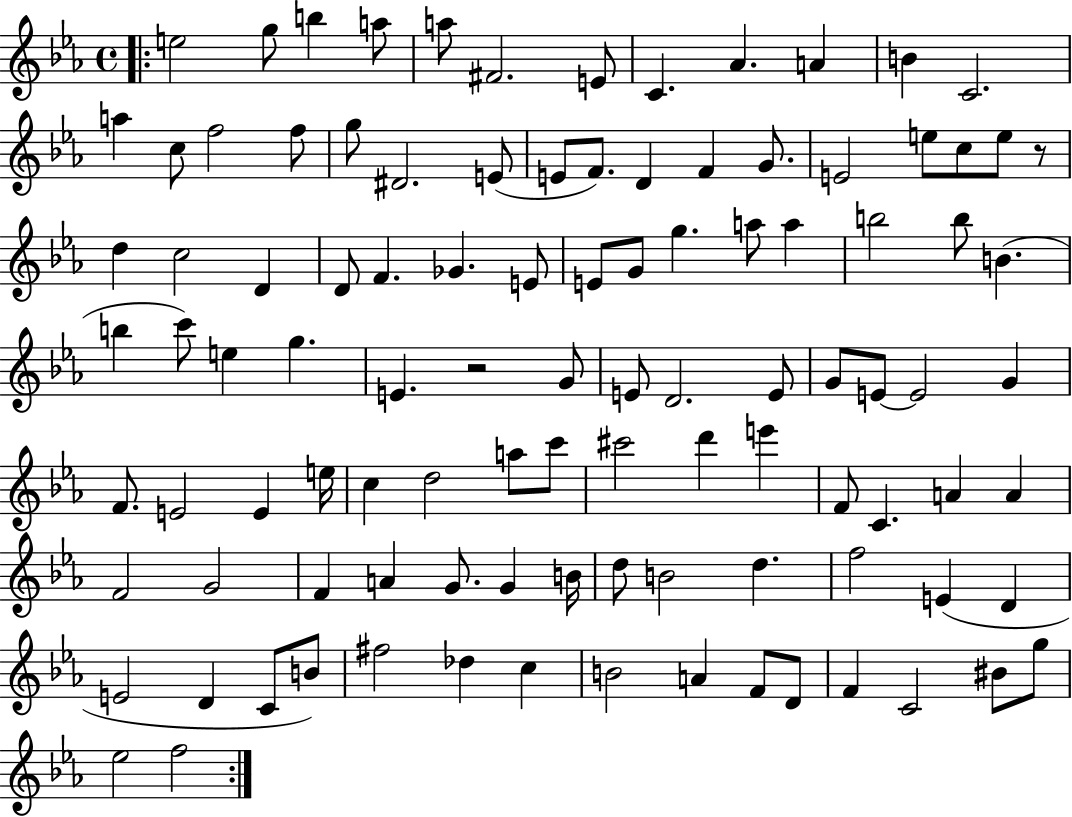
{
  \clef treble
  \time 4/4
  \defaultTimeSignature
  \key ees \major
  \repeat volta 2 { \bar ".|:" e''2 g''8 b''4 a''8 | a''8 fis'2. e'8 | c'4. aes'4. a'4 | b'4 c'2. | \break a''4 c''8 f''2 f''8 | g''8 dis'2. e'8( | e'8 f'8.) d'4 f'4 g'8. | e'2 e''8 c''8 e''8 r8 | \break d''4 c''2 d'4 | d'8 f'4. ges'4. e'8 | e'8 g'8 g''4. a''8 a''4 | b''2 b''8 b'4.( | \break b''4 c'''8) e''4 g''4. | e'4. r2 g'8 | e'8 d'2. e'8 | g'8 e'8~ e'2 g'4 | \break f'8. e'2 e'4 e''16 | c''4 d''2 a''8 c'''8 | cis'''2 d'''4 e'''4 | f'8 c'4. a'4 a'4 | \break f'2 g'2 | f'4 a'4 g'8. g'4 b'16 | d''8 b'2 d''4. | f''2 e'4( d'4 | \break e'2 d'4 c'8 b'8) | fis''2 des''4 c''4 | b'2 a'4 f'8 d'8 | f'4 c'2 bis'8 g''8 | \break ees''2 f''2 | }
}